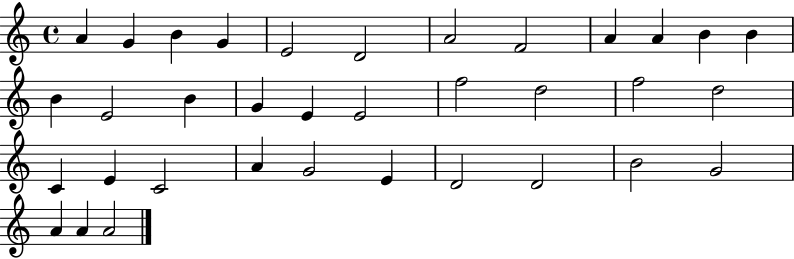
{
  \clef treble
  \time 4/4
  \defaultTimeSignature
  \key c \major
  a'4 g'4 b'4 g'4 | e'2 d'2 | a'2 f'2 | a'4 a'4 b'4 b'4 | \break b'4 e'2 b'4 | g'4 e'4 e'2 | f''2 d''2 | f''2 d''2 | \break c'4 e'4 c'2 | a'4 g'2 e'4 | d'2 d'2 | b'2 g'2 | \break a'4 a'4 a'2 | \bar "|."
}